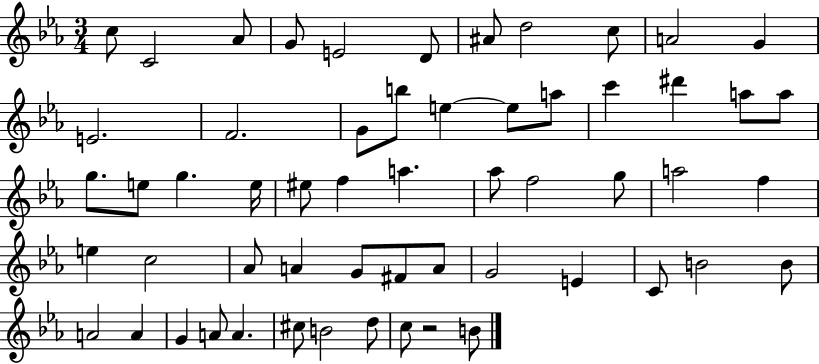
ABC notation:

X:1
T:
M:3/4
L:1/8
K:Eb
c C4 A | G =E4 D | ^A d4 c | =A4 G2 |
=E6 | F6 | G =b =e2- =e =a | c'2 ^d'2 =a =a |
g3/2 =e g3 =e/2 | ^e f2 =a3 | a f4 g | =a4 f2 |
=e2 c4 | A =A2 G ^F =A | G4 =E2 | C =B4 =B |
=A4 =A2 | G2 =A =A3 | ^c =B4 d | c z4 =B |]